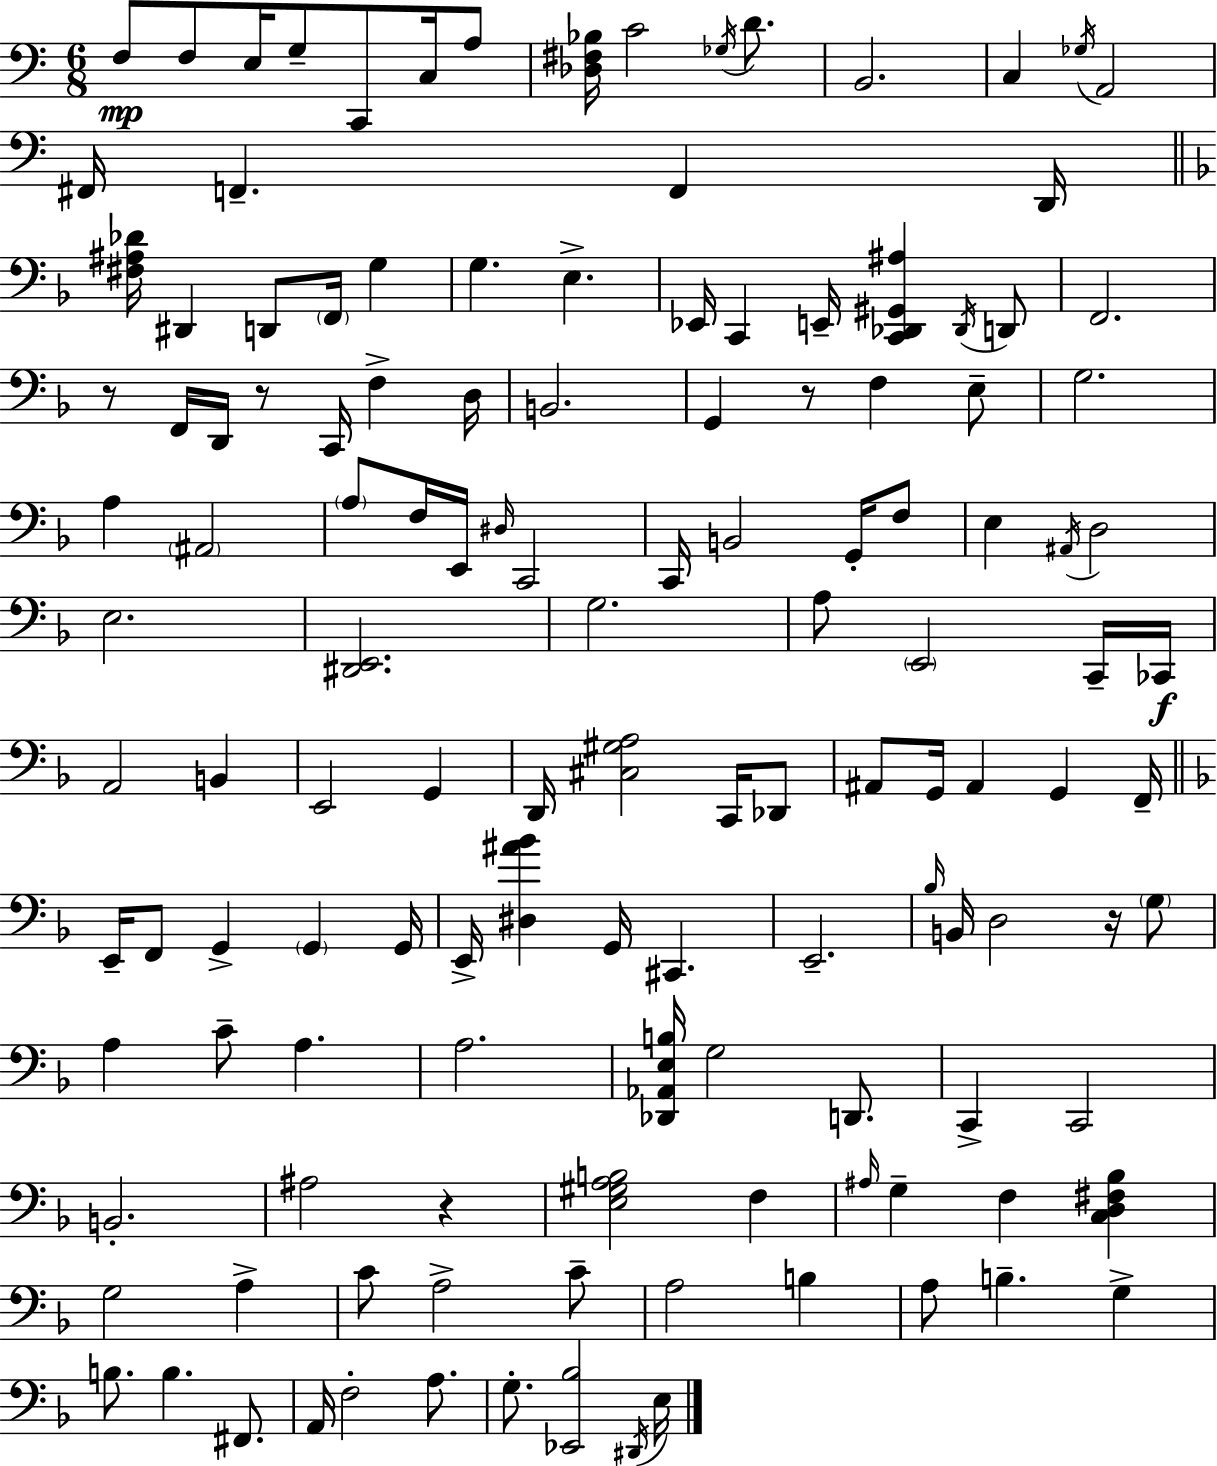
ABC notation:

X:1
T:
M:6/8
L:1/8
K:C clef=bass
!mp!F, F, E,/2 !tenuto!G, C,, C,/2 A, | [_D,^F,_B,]/2 C4 {/_G,/2} =D3/2 | B,,6 | C,2 {/_G,/2} A,,4 |
^F,,/2 !tenuto!=F,,3 =F,,2 D,,/2 ||
K:Dm clef=bass
[^F,^A,_D]/2 ^D,,2 =D,, =F,,/2 G,2 | G,3 !accent!E,3 | _E,,/2 C,,2 !tenuto!=E,,/2 [C,,_D,,^G,,^A,]2 {/_D,,/2} =D,, | F,,6 |
z F,,/2 D,,/2 z C,,/2 !accent!F,2 D,/2 | =B,,6 | G,,2 z F,2 !tenuto!E, | G,6 |
A,2 ^A,,4 | A, F,/2 E,,/2 {^D,/2} C,,4 | C,,/2 =B,,4 .G,,/2 F, | E,2 {/^A,,/2} D,4 |
E,6 | [^D,,E,,]6 | G,6 | A, E,,4 !tenuto!C,,/2 !f!_C,,/2 |
A,,4 =B,,2 | E,,4 G,,2 | D,,/2 [^C,^G,A,]4 =C,,/2 _D,, | ^A,, G,,/2 ^A,,2 G,,2 !tenuto!F,,/2 ||
K:F clef=bass
!tenuto!E,,/2 F,, !accent!G,,2 G,,2 G,,/2 | !accent!E,,/2 [^D,^AB]2 G,,/2 ^C,,3 | !tenuto!E,,6 | {B,/2} =B,,/2 D,4 z/2 G, |
A,2 !tenuto!C A,3 | A,6 | [_D,,_A,,E,=B,]/2 G,4 =D,,3/2 | !accent!C,,2 C,,4 |
.=B,,6 | ^A,4 z2 | [E,^G,A,=B,]4 F,2 | {^A,/2} !tenuto!G,2 F,2 [C,D,^F,B,]2 |
G,4 !accent!A,2 | C !accent!A,4 !tenuto!C | A,4 =B,2 | A, !tenuto!=B,3 !accent!G,2 |
=B,3/2 =B,3 ^F,,3/2 | A,,/2 .F,4 A,3/2 | .G,3/2 [_E,,B,]4 {/^D,,/2} =E,/2 |]